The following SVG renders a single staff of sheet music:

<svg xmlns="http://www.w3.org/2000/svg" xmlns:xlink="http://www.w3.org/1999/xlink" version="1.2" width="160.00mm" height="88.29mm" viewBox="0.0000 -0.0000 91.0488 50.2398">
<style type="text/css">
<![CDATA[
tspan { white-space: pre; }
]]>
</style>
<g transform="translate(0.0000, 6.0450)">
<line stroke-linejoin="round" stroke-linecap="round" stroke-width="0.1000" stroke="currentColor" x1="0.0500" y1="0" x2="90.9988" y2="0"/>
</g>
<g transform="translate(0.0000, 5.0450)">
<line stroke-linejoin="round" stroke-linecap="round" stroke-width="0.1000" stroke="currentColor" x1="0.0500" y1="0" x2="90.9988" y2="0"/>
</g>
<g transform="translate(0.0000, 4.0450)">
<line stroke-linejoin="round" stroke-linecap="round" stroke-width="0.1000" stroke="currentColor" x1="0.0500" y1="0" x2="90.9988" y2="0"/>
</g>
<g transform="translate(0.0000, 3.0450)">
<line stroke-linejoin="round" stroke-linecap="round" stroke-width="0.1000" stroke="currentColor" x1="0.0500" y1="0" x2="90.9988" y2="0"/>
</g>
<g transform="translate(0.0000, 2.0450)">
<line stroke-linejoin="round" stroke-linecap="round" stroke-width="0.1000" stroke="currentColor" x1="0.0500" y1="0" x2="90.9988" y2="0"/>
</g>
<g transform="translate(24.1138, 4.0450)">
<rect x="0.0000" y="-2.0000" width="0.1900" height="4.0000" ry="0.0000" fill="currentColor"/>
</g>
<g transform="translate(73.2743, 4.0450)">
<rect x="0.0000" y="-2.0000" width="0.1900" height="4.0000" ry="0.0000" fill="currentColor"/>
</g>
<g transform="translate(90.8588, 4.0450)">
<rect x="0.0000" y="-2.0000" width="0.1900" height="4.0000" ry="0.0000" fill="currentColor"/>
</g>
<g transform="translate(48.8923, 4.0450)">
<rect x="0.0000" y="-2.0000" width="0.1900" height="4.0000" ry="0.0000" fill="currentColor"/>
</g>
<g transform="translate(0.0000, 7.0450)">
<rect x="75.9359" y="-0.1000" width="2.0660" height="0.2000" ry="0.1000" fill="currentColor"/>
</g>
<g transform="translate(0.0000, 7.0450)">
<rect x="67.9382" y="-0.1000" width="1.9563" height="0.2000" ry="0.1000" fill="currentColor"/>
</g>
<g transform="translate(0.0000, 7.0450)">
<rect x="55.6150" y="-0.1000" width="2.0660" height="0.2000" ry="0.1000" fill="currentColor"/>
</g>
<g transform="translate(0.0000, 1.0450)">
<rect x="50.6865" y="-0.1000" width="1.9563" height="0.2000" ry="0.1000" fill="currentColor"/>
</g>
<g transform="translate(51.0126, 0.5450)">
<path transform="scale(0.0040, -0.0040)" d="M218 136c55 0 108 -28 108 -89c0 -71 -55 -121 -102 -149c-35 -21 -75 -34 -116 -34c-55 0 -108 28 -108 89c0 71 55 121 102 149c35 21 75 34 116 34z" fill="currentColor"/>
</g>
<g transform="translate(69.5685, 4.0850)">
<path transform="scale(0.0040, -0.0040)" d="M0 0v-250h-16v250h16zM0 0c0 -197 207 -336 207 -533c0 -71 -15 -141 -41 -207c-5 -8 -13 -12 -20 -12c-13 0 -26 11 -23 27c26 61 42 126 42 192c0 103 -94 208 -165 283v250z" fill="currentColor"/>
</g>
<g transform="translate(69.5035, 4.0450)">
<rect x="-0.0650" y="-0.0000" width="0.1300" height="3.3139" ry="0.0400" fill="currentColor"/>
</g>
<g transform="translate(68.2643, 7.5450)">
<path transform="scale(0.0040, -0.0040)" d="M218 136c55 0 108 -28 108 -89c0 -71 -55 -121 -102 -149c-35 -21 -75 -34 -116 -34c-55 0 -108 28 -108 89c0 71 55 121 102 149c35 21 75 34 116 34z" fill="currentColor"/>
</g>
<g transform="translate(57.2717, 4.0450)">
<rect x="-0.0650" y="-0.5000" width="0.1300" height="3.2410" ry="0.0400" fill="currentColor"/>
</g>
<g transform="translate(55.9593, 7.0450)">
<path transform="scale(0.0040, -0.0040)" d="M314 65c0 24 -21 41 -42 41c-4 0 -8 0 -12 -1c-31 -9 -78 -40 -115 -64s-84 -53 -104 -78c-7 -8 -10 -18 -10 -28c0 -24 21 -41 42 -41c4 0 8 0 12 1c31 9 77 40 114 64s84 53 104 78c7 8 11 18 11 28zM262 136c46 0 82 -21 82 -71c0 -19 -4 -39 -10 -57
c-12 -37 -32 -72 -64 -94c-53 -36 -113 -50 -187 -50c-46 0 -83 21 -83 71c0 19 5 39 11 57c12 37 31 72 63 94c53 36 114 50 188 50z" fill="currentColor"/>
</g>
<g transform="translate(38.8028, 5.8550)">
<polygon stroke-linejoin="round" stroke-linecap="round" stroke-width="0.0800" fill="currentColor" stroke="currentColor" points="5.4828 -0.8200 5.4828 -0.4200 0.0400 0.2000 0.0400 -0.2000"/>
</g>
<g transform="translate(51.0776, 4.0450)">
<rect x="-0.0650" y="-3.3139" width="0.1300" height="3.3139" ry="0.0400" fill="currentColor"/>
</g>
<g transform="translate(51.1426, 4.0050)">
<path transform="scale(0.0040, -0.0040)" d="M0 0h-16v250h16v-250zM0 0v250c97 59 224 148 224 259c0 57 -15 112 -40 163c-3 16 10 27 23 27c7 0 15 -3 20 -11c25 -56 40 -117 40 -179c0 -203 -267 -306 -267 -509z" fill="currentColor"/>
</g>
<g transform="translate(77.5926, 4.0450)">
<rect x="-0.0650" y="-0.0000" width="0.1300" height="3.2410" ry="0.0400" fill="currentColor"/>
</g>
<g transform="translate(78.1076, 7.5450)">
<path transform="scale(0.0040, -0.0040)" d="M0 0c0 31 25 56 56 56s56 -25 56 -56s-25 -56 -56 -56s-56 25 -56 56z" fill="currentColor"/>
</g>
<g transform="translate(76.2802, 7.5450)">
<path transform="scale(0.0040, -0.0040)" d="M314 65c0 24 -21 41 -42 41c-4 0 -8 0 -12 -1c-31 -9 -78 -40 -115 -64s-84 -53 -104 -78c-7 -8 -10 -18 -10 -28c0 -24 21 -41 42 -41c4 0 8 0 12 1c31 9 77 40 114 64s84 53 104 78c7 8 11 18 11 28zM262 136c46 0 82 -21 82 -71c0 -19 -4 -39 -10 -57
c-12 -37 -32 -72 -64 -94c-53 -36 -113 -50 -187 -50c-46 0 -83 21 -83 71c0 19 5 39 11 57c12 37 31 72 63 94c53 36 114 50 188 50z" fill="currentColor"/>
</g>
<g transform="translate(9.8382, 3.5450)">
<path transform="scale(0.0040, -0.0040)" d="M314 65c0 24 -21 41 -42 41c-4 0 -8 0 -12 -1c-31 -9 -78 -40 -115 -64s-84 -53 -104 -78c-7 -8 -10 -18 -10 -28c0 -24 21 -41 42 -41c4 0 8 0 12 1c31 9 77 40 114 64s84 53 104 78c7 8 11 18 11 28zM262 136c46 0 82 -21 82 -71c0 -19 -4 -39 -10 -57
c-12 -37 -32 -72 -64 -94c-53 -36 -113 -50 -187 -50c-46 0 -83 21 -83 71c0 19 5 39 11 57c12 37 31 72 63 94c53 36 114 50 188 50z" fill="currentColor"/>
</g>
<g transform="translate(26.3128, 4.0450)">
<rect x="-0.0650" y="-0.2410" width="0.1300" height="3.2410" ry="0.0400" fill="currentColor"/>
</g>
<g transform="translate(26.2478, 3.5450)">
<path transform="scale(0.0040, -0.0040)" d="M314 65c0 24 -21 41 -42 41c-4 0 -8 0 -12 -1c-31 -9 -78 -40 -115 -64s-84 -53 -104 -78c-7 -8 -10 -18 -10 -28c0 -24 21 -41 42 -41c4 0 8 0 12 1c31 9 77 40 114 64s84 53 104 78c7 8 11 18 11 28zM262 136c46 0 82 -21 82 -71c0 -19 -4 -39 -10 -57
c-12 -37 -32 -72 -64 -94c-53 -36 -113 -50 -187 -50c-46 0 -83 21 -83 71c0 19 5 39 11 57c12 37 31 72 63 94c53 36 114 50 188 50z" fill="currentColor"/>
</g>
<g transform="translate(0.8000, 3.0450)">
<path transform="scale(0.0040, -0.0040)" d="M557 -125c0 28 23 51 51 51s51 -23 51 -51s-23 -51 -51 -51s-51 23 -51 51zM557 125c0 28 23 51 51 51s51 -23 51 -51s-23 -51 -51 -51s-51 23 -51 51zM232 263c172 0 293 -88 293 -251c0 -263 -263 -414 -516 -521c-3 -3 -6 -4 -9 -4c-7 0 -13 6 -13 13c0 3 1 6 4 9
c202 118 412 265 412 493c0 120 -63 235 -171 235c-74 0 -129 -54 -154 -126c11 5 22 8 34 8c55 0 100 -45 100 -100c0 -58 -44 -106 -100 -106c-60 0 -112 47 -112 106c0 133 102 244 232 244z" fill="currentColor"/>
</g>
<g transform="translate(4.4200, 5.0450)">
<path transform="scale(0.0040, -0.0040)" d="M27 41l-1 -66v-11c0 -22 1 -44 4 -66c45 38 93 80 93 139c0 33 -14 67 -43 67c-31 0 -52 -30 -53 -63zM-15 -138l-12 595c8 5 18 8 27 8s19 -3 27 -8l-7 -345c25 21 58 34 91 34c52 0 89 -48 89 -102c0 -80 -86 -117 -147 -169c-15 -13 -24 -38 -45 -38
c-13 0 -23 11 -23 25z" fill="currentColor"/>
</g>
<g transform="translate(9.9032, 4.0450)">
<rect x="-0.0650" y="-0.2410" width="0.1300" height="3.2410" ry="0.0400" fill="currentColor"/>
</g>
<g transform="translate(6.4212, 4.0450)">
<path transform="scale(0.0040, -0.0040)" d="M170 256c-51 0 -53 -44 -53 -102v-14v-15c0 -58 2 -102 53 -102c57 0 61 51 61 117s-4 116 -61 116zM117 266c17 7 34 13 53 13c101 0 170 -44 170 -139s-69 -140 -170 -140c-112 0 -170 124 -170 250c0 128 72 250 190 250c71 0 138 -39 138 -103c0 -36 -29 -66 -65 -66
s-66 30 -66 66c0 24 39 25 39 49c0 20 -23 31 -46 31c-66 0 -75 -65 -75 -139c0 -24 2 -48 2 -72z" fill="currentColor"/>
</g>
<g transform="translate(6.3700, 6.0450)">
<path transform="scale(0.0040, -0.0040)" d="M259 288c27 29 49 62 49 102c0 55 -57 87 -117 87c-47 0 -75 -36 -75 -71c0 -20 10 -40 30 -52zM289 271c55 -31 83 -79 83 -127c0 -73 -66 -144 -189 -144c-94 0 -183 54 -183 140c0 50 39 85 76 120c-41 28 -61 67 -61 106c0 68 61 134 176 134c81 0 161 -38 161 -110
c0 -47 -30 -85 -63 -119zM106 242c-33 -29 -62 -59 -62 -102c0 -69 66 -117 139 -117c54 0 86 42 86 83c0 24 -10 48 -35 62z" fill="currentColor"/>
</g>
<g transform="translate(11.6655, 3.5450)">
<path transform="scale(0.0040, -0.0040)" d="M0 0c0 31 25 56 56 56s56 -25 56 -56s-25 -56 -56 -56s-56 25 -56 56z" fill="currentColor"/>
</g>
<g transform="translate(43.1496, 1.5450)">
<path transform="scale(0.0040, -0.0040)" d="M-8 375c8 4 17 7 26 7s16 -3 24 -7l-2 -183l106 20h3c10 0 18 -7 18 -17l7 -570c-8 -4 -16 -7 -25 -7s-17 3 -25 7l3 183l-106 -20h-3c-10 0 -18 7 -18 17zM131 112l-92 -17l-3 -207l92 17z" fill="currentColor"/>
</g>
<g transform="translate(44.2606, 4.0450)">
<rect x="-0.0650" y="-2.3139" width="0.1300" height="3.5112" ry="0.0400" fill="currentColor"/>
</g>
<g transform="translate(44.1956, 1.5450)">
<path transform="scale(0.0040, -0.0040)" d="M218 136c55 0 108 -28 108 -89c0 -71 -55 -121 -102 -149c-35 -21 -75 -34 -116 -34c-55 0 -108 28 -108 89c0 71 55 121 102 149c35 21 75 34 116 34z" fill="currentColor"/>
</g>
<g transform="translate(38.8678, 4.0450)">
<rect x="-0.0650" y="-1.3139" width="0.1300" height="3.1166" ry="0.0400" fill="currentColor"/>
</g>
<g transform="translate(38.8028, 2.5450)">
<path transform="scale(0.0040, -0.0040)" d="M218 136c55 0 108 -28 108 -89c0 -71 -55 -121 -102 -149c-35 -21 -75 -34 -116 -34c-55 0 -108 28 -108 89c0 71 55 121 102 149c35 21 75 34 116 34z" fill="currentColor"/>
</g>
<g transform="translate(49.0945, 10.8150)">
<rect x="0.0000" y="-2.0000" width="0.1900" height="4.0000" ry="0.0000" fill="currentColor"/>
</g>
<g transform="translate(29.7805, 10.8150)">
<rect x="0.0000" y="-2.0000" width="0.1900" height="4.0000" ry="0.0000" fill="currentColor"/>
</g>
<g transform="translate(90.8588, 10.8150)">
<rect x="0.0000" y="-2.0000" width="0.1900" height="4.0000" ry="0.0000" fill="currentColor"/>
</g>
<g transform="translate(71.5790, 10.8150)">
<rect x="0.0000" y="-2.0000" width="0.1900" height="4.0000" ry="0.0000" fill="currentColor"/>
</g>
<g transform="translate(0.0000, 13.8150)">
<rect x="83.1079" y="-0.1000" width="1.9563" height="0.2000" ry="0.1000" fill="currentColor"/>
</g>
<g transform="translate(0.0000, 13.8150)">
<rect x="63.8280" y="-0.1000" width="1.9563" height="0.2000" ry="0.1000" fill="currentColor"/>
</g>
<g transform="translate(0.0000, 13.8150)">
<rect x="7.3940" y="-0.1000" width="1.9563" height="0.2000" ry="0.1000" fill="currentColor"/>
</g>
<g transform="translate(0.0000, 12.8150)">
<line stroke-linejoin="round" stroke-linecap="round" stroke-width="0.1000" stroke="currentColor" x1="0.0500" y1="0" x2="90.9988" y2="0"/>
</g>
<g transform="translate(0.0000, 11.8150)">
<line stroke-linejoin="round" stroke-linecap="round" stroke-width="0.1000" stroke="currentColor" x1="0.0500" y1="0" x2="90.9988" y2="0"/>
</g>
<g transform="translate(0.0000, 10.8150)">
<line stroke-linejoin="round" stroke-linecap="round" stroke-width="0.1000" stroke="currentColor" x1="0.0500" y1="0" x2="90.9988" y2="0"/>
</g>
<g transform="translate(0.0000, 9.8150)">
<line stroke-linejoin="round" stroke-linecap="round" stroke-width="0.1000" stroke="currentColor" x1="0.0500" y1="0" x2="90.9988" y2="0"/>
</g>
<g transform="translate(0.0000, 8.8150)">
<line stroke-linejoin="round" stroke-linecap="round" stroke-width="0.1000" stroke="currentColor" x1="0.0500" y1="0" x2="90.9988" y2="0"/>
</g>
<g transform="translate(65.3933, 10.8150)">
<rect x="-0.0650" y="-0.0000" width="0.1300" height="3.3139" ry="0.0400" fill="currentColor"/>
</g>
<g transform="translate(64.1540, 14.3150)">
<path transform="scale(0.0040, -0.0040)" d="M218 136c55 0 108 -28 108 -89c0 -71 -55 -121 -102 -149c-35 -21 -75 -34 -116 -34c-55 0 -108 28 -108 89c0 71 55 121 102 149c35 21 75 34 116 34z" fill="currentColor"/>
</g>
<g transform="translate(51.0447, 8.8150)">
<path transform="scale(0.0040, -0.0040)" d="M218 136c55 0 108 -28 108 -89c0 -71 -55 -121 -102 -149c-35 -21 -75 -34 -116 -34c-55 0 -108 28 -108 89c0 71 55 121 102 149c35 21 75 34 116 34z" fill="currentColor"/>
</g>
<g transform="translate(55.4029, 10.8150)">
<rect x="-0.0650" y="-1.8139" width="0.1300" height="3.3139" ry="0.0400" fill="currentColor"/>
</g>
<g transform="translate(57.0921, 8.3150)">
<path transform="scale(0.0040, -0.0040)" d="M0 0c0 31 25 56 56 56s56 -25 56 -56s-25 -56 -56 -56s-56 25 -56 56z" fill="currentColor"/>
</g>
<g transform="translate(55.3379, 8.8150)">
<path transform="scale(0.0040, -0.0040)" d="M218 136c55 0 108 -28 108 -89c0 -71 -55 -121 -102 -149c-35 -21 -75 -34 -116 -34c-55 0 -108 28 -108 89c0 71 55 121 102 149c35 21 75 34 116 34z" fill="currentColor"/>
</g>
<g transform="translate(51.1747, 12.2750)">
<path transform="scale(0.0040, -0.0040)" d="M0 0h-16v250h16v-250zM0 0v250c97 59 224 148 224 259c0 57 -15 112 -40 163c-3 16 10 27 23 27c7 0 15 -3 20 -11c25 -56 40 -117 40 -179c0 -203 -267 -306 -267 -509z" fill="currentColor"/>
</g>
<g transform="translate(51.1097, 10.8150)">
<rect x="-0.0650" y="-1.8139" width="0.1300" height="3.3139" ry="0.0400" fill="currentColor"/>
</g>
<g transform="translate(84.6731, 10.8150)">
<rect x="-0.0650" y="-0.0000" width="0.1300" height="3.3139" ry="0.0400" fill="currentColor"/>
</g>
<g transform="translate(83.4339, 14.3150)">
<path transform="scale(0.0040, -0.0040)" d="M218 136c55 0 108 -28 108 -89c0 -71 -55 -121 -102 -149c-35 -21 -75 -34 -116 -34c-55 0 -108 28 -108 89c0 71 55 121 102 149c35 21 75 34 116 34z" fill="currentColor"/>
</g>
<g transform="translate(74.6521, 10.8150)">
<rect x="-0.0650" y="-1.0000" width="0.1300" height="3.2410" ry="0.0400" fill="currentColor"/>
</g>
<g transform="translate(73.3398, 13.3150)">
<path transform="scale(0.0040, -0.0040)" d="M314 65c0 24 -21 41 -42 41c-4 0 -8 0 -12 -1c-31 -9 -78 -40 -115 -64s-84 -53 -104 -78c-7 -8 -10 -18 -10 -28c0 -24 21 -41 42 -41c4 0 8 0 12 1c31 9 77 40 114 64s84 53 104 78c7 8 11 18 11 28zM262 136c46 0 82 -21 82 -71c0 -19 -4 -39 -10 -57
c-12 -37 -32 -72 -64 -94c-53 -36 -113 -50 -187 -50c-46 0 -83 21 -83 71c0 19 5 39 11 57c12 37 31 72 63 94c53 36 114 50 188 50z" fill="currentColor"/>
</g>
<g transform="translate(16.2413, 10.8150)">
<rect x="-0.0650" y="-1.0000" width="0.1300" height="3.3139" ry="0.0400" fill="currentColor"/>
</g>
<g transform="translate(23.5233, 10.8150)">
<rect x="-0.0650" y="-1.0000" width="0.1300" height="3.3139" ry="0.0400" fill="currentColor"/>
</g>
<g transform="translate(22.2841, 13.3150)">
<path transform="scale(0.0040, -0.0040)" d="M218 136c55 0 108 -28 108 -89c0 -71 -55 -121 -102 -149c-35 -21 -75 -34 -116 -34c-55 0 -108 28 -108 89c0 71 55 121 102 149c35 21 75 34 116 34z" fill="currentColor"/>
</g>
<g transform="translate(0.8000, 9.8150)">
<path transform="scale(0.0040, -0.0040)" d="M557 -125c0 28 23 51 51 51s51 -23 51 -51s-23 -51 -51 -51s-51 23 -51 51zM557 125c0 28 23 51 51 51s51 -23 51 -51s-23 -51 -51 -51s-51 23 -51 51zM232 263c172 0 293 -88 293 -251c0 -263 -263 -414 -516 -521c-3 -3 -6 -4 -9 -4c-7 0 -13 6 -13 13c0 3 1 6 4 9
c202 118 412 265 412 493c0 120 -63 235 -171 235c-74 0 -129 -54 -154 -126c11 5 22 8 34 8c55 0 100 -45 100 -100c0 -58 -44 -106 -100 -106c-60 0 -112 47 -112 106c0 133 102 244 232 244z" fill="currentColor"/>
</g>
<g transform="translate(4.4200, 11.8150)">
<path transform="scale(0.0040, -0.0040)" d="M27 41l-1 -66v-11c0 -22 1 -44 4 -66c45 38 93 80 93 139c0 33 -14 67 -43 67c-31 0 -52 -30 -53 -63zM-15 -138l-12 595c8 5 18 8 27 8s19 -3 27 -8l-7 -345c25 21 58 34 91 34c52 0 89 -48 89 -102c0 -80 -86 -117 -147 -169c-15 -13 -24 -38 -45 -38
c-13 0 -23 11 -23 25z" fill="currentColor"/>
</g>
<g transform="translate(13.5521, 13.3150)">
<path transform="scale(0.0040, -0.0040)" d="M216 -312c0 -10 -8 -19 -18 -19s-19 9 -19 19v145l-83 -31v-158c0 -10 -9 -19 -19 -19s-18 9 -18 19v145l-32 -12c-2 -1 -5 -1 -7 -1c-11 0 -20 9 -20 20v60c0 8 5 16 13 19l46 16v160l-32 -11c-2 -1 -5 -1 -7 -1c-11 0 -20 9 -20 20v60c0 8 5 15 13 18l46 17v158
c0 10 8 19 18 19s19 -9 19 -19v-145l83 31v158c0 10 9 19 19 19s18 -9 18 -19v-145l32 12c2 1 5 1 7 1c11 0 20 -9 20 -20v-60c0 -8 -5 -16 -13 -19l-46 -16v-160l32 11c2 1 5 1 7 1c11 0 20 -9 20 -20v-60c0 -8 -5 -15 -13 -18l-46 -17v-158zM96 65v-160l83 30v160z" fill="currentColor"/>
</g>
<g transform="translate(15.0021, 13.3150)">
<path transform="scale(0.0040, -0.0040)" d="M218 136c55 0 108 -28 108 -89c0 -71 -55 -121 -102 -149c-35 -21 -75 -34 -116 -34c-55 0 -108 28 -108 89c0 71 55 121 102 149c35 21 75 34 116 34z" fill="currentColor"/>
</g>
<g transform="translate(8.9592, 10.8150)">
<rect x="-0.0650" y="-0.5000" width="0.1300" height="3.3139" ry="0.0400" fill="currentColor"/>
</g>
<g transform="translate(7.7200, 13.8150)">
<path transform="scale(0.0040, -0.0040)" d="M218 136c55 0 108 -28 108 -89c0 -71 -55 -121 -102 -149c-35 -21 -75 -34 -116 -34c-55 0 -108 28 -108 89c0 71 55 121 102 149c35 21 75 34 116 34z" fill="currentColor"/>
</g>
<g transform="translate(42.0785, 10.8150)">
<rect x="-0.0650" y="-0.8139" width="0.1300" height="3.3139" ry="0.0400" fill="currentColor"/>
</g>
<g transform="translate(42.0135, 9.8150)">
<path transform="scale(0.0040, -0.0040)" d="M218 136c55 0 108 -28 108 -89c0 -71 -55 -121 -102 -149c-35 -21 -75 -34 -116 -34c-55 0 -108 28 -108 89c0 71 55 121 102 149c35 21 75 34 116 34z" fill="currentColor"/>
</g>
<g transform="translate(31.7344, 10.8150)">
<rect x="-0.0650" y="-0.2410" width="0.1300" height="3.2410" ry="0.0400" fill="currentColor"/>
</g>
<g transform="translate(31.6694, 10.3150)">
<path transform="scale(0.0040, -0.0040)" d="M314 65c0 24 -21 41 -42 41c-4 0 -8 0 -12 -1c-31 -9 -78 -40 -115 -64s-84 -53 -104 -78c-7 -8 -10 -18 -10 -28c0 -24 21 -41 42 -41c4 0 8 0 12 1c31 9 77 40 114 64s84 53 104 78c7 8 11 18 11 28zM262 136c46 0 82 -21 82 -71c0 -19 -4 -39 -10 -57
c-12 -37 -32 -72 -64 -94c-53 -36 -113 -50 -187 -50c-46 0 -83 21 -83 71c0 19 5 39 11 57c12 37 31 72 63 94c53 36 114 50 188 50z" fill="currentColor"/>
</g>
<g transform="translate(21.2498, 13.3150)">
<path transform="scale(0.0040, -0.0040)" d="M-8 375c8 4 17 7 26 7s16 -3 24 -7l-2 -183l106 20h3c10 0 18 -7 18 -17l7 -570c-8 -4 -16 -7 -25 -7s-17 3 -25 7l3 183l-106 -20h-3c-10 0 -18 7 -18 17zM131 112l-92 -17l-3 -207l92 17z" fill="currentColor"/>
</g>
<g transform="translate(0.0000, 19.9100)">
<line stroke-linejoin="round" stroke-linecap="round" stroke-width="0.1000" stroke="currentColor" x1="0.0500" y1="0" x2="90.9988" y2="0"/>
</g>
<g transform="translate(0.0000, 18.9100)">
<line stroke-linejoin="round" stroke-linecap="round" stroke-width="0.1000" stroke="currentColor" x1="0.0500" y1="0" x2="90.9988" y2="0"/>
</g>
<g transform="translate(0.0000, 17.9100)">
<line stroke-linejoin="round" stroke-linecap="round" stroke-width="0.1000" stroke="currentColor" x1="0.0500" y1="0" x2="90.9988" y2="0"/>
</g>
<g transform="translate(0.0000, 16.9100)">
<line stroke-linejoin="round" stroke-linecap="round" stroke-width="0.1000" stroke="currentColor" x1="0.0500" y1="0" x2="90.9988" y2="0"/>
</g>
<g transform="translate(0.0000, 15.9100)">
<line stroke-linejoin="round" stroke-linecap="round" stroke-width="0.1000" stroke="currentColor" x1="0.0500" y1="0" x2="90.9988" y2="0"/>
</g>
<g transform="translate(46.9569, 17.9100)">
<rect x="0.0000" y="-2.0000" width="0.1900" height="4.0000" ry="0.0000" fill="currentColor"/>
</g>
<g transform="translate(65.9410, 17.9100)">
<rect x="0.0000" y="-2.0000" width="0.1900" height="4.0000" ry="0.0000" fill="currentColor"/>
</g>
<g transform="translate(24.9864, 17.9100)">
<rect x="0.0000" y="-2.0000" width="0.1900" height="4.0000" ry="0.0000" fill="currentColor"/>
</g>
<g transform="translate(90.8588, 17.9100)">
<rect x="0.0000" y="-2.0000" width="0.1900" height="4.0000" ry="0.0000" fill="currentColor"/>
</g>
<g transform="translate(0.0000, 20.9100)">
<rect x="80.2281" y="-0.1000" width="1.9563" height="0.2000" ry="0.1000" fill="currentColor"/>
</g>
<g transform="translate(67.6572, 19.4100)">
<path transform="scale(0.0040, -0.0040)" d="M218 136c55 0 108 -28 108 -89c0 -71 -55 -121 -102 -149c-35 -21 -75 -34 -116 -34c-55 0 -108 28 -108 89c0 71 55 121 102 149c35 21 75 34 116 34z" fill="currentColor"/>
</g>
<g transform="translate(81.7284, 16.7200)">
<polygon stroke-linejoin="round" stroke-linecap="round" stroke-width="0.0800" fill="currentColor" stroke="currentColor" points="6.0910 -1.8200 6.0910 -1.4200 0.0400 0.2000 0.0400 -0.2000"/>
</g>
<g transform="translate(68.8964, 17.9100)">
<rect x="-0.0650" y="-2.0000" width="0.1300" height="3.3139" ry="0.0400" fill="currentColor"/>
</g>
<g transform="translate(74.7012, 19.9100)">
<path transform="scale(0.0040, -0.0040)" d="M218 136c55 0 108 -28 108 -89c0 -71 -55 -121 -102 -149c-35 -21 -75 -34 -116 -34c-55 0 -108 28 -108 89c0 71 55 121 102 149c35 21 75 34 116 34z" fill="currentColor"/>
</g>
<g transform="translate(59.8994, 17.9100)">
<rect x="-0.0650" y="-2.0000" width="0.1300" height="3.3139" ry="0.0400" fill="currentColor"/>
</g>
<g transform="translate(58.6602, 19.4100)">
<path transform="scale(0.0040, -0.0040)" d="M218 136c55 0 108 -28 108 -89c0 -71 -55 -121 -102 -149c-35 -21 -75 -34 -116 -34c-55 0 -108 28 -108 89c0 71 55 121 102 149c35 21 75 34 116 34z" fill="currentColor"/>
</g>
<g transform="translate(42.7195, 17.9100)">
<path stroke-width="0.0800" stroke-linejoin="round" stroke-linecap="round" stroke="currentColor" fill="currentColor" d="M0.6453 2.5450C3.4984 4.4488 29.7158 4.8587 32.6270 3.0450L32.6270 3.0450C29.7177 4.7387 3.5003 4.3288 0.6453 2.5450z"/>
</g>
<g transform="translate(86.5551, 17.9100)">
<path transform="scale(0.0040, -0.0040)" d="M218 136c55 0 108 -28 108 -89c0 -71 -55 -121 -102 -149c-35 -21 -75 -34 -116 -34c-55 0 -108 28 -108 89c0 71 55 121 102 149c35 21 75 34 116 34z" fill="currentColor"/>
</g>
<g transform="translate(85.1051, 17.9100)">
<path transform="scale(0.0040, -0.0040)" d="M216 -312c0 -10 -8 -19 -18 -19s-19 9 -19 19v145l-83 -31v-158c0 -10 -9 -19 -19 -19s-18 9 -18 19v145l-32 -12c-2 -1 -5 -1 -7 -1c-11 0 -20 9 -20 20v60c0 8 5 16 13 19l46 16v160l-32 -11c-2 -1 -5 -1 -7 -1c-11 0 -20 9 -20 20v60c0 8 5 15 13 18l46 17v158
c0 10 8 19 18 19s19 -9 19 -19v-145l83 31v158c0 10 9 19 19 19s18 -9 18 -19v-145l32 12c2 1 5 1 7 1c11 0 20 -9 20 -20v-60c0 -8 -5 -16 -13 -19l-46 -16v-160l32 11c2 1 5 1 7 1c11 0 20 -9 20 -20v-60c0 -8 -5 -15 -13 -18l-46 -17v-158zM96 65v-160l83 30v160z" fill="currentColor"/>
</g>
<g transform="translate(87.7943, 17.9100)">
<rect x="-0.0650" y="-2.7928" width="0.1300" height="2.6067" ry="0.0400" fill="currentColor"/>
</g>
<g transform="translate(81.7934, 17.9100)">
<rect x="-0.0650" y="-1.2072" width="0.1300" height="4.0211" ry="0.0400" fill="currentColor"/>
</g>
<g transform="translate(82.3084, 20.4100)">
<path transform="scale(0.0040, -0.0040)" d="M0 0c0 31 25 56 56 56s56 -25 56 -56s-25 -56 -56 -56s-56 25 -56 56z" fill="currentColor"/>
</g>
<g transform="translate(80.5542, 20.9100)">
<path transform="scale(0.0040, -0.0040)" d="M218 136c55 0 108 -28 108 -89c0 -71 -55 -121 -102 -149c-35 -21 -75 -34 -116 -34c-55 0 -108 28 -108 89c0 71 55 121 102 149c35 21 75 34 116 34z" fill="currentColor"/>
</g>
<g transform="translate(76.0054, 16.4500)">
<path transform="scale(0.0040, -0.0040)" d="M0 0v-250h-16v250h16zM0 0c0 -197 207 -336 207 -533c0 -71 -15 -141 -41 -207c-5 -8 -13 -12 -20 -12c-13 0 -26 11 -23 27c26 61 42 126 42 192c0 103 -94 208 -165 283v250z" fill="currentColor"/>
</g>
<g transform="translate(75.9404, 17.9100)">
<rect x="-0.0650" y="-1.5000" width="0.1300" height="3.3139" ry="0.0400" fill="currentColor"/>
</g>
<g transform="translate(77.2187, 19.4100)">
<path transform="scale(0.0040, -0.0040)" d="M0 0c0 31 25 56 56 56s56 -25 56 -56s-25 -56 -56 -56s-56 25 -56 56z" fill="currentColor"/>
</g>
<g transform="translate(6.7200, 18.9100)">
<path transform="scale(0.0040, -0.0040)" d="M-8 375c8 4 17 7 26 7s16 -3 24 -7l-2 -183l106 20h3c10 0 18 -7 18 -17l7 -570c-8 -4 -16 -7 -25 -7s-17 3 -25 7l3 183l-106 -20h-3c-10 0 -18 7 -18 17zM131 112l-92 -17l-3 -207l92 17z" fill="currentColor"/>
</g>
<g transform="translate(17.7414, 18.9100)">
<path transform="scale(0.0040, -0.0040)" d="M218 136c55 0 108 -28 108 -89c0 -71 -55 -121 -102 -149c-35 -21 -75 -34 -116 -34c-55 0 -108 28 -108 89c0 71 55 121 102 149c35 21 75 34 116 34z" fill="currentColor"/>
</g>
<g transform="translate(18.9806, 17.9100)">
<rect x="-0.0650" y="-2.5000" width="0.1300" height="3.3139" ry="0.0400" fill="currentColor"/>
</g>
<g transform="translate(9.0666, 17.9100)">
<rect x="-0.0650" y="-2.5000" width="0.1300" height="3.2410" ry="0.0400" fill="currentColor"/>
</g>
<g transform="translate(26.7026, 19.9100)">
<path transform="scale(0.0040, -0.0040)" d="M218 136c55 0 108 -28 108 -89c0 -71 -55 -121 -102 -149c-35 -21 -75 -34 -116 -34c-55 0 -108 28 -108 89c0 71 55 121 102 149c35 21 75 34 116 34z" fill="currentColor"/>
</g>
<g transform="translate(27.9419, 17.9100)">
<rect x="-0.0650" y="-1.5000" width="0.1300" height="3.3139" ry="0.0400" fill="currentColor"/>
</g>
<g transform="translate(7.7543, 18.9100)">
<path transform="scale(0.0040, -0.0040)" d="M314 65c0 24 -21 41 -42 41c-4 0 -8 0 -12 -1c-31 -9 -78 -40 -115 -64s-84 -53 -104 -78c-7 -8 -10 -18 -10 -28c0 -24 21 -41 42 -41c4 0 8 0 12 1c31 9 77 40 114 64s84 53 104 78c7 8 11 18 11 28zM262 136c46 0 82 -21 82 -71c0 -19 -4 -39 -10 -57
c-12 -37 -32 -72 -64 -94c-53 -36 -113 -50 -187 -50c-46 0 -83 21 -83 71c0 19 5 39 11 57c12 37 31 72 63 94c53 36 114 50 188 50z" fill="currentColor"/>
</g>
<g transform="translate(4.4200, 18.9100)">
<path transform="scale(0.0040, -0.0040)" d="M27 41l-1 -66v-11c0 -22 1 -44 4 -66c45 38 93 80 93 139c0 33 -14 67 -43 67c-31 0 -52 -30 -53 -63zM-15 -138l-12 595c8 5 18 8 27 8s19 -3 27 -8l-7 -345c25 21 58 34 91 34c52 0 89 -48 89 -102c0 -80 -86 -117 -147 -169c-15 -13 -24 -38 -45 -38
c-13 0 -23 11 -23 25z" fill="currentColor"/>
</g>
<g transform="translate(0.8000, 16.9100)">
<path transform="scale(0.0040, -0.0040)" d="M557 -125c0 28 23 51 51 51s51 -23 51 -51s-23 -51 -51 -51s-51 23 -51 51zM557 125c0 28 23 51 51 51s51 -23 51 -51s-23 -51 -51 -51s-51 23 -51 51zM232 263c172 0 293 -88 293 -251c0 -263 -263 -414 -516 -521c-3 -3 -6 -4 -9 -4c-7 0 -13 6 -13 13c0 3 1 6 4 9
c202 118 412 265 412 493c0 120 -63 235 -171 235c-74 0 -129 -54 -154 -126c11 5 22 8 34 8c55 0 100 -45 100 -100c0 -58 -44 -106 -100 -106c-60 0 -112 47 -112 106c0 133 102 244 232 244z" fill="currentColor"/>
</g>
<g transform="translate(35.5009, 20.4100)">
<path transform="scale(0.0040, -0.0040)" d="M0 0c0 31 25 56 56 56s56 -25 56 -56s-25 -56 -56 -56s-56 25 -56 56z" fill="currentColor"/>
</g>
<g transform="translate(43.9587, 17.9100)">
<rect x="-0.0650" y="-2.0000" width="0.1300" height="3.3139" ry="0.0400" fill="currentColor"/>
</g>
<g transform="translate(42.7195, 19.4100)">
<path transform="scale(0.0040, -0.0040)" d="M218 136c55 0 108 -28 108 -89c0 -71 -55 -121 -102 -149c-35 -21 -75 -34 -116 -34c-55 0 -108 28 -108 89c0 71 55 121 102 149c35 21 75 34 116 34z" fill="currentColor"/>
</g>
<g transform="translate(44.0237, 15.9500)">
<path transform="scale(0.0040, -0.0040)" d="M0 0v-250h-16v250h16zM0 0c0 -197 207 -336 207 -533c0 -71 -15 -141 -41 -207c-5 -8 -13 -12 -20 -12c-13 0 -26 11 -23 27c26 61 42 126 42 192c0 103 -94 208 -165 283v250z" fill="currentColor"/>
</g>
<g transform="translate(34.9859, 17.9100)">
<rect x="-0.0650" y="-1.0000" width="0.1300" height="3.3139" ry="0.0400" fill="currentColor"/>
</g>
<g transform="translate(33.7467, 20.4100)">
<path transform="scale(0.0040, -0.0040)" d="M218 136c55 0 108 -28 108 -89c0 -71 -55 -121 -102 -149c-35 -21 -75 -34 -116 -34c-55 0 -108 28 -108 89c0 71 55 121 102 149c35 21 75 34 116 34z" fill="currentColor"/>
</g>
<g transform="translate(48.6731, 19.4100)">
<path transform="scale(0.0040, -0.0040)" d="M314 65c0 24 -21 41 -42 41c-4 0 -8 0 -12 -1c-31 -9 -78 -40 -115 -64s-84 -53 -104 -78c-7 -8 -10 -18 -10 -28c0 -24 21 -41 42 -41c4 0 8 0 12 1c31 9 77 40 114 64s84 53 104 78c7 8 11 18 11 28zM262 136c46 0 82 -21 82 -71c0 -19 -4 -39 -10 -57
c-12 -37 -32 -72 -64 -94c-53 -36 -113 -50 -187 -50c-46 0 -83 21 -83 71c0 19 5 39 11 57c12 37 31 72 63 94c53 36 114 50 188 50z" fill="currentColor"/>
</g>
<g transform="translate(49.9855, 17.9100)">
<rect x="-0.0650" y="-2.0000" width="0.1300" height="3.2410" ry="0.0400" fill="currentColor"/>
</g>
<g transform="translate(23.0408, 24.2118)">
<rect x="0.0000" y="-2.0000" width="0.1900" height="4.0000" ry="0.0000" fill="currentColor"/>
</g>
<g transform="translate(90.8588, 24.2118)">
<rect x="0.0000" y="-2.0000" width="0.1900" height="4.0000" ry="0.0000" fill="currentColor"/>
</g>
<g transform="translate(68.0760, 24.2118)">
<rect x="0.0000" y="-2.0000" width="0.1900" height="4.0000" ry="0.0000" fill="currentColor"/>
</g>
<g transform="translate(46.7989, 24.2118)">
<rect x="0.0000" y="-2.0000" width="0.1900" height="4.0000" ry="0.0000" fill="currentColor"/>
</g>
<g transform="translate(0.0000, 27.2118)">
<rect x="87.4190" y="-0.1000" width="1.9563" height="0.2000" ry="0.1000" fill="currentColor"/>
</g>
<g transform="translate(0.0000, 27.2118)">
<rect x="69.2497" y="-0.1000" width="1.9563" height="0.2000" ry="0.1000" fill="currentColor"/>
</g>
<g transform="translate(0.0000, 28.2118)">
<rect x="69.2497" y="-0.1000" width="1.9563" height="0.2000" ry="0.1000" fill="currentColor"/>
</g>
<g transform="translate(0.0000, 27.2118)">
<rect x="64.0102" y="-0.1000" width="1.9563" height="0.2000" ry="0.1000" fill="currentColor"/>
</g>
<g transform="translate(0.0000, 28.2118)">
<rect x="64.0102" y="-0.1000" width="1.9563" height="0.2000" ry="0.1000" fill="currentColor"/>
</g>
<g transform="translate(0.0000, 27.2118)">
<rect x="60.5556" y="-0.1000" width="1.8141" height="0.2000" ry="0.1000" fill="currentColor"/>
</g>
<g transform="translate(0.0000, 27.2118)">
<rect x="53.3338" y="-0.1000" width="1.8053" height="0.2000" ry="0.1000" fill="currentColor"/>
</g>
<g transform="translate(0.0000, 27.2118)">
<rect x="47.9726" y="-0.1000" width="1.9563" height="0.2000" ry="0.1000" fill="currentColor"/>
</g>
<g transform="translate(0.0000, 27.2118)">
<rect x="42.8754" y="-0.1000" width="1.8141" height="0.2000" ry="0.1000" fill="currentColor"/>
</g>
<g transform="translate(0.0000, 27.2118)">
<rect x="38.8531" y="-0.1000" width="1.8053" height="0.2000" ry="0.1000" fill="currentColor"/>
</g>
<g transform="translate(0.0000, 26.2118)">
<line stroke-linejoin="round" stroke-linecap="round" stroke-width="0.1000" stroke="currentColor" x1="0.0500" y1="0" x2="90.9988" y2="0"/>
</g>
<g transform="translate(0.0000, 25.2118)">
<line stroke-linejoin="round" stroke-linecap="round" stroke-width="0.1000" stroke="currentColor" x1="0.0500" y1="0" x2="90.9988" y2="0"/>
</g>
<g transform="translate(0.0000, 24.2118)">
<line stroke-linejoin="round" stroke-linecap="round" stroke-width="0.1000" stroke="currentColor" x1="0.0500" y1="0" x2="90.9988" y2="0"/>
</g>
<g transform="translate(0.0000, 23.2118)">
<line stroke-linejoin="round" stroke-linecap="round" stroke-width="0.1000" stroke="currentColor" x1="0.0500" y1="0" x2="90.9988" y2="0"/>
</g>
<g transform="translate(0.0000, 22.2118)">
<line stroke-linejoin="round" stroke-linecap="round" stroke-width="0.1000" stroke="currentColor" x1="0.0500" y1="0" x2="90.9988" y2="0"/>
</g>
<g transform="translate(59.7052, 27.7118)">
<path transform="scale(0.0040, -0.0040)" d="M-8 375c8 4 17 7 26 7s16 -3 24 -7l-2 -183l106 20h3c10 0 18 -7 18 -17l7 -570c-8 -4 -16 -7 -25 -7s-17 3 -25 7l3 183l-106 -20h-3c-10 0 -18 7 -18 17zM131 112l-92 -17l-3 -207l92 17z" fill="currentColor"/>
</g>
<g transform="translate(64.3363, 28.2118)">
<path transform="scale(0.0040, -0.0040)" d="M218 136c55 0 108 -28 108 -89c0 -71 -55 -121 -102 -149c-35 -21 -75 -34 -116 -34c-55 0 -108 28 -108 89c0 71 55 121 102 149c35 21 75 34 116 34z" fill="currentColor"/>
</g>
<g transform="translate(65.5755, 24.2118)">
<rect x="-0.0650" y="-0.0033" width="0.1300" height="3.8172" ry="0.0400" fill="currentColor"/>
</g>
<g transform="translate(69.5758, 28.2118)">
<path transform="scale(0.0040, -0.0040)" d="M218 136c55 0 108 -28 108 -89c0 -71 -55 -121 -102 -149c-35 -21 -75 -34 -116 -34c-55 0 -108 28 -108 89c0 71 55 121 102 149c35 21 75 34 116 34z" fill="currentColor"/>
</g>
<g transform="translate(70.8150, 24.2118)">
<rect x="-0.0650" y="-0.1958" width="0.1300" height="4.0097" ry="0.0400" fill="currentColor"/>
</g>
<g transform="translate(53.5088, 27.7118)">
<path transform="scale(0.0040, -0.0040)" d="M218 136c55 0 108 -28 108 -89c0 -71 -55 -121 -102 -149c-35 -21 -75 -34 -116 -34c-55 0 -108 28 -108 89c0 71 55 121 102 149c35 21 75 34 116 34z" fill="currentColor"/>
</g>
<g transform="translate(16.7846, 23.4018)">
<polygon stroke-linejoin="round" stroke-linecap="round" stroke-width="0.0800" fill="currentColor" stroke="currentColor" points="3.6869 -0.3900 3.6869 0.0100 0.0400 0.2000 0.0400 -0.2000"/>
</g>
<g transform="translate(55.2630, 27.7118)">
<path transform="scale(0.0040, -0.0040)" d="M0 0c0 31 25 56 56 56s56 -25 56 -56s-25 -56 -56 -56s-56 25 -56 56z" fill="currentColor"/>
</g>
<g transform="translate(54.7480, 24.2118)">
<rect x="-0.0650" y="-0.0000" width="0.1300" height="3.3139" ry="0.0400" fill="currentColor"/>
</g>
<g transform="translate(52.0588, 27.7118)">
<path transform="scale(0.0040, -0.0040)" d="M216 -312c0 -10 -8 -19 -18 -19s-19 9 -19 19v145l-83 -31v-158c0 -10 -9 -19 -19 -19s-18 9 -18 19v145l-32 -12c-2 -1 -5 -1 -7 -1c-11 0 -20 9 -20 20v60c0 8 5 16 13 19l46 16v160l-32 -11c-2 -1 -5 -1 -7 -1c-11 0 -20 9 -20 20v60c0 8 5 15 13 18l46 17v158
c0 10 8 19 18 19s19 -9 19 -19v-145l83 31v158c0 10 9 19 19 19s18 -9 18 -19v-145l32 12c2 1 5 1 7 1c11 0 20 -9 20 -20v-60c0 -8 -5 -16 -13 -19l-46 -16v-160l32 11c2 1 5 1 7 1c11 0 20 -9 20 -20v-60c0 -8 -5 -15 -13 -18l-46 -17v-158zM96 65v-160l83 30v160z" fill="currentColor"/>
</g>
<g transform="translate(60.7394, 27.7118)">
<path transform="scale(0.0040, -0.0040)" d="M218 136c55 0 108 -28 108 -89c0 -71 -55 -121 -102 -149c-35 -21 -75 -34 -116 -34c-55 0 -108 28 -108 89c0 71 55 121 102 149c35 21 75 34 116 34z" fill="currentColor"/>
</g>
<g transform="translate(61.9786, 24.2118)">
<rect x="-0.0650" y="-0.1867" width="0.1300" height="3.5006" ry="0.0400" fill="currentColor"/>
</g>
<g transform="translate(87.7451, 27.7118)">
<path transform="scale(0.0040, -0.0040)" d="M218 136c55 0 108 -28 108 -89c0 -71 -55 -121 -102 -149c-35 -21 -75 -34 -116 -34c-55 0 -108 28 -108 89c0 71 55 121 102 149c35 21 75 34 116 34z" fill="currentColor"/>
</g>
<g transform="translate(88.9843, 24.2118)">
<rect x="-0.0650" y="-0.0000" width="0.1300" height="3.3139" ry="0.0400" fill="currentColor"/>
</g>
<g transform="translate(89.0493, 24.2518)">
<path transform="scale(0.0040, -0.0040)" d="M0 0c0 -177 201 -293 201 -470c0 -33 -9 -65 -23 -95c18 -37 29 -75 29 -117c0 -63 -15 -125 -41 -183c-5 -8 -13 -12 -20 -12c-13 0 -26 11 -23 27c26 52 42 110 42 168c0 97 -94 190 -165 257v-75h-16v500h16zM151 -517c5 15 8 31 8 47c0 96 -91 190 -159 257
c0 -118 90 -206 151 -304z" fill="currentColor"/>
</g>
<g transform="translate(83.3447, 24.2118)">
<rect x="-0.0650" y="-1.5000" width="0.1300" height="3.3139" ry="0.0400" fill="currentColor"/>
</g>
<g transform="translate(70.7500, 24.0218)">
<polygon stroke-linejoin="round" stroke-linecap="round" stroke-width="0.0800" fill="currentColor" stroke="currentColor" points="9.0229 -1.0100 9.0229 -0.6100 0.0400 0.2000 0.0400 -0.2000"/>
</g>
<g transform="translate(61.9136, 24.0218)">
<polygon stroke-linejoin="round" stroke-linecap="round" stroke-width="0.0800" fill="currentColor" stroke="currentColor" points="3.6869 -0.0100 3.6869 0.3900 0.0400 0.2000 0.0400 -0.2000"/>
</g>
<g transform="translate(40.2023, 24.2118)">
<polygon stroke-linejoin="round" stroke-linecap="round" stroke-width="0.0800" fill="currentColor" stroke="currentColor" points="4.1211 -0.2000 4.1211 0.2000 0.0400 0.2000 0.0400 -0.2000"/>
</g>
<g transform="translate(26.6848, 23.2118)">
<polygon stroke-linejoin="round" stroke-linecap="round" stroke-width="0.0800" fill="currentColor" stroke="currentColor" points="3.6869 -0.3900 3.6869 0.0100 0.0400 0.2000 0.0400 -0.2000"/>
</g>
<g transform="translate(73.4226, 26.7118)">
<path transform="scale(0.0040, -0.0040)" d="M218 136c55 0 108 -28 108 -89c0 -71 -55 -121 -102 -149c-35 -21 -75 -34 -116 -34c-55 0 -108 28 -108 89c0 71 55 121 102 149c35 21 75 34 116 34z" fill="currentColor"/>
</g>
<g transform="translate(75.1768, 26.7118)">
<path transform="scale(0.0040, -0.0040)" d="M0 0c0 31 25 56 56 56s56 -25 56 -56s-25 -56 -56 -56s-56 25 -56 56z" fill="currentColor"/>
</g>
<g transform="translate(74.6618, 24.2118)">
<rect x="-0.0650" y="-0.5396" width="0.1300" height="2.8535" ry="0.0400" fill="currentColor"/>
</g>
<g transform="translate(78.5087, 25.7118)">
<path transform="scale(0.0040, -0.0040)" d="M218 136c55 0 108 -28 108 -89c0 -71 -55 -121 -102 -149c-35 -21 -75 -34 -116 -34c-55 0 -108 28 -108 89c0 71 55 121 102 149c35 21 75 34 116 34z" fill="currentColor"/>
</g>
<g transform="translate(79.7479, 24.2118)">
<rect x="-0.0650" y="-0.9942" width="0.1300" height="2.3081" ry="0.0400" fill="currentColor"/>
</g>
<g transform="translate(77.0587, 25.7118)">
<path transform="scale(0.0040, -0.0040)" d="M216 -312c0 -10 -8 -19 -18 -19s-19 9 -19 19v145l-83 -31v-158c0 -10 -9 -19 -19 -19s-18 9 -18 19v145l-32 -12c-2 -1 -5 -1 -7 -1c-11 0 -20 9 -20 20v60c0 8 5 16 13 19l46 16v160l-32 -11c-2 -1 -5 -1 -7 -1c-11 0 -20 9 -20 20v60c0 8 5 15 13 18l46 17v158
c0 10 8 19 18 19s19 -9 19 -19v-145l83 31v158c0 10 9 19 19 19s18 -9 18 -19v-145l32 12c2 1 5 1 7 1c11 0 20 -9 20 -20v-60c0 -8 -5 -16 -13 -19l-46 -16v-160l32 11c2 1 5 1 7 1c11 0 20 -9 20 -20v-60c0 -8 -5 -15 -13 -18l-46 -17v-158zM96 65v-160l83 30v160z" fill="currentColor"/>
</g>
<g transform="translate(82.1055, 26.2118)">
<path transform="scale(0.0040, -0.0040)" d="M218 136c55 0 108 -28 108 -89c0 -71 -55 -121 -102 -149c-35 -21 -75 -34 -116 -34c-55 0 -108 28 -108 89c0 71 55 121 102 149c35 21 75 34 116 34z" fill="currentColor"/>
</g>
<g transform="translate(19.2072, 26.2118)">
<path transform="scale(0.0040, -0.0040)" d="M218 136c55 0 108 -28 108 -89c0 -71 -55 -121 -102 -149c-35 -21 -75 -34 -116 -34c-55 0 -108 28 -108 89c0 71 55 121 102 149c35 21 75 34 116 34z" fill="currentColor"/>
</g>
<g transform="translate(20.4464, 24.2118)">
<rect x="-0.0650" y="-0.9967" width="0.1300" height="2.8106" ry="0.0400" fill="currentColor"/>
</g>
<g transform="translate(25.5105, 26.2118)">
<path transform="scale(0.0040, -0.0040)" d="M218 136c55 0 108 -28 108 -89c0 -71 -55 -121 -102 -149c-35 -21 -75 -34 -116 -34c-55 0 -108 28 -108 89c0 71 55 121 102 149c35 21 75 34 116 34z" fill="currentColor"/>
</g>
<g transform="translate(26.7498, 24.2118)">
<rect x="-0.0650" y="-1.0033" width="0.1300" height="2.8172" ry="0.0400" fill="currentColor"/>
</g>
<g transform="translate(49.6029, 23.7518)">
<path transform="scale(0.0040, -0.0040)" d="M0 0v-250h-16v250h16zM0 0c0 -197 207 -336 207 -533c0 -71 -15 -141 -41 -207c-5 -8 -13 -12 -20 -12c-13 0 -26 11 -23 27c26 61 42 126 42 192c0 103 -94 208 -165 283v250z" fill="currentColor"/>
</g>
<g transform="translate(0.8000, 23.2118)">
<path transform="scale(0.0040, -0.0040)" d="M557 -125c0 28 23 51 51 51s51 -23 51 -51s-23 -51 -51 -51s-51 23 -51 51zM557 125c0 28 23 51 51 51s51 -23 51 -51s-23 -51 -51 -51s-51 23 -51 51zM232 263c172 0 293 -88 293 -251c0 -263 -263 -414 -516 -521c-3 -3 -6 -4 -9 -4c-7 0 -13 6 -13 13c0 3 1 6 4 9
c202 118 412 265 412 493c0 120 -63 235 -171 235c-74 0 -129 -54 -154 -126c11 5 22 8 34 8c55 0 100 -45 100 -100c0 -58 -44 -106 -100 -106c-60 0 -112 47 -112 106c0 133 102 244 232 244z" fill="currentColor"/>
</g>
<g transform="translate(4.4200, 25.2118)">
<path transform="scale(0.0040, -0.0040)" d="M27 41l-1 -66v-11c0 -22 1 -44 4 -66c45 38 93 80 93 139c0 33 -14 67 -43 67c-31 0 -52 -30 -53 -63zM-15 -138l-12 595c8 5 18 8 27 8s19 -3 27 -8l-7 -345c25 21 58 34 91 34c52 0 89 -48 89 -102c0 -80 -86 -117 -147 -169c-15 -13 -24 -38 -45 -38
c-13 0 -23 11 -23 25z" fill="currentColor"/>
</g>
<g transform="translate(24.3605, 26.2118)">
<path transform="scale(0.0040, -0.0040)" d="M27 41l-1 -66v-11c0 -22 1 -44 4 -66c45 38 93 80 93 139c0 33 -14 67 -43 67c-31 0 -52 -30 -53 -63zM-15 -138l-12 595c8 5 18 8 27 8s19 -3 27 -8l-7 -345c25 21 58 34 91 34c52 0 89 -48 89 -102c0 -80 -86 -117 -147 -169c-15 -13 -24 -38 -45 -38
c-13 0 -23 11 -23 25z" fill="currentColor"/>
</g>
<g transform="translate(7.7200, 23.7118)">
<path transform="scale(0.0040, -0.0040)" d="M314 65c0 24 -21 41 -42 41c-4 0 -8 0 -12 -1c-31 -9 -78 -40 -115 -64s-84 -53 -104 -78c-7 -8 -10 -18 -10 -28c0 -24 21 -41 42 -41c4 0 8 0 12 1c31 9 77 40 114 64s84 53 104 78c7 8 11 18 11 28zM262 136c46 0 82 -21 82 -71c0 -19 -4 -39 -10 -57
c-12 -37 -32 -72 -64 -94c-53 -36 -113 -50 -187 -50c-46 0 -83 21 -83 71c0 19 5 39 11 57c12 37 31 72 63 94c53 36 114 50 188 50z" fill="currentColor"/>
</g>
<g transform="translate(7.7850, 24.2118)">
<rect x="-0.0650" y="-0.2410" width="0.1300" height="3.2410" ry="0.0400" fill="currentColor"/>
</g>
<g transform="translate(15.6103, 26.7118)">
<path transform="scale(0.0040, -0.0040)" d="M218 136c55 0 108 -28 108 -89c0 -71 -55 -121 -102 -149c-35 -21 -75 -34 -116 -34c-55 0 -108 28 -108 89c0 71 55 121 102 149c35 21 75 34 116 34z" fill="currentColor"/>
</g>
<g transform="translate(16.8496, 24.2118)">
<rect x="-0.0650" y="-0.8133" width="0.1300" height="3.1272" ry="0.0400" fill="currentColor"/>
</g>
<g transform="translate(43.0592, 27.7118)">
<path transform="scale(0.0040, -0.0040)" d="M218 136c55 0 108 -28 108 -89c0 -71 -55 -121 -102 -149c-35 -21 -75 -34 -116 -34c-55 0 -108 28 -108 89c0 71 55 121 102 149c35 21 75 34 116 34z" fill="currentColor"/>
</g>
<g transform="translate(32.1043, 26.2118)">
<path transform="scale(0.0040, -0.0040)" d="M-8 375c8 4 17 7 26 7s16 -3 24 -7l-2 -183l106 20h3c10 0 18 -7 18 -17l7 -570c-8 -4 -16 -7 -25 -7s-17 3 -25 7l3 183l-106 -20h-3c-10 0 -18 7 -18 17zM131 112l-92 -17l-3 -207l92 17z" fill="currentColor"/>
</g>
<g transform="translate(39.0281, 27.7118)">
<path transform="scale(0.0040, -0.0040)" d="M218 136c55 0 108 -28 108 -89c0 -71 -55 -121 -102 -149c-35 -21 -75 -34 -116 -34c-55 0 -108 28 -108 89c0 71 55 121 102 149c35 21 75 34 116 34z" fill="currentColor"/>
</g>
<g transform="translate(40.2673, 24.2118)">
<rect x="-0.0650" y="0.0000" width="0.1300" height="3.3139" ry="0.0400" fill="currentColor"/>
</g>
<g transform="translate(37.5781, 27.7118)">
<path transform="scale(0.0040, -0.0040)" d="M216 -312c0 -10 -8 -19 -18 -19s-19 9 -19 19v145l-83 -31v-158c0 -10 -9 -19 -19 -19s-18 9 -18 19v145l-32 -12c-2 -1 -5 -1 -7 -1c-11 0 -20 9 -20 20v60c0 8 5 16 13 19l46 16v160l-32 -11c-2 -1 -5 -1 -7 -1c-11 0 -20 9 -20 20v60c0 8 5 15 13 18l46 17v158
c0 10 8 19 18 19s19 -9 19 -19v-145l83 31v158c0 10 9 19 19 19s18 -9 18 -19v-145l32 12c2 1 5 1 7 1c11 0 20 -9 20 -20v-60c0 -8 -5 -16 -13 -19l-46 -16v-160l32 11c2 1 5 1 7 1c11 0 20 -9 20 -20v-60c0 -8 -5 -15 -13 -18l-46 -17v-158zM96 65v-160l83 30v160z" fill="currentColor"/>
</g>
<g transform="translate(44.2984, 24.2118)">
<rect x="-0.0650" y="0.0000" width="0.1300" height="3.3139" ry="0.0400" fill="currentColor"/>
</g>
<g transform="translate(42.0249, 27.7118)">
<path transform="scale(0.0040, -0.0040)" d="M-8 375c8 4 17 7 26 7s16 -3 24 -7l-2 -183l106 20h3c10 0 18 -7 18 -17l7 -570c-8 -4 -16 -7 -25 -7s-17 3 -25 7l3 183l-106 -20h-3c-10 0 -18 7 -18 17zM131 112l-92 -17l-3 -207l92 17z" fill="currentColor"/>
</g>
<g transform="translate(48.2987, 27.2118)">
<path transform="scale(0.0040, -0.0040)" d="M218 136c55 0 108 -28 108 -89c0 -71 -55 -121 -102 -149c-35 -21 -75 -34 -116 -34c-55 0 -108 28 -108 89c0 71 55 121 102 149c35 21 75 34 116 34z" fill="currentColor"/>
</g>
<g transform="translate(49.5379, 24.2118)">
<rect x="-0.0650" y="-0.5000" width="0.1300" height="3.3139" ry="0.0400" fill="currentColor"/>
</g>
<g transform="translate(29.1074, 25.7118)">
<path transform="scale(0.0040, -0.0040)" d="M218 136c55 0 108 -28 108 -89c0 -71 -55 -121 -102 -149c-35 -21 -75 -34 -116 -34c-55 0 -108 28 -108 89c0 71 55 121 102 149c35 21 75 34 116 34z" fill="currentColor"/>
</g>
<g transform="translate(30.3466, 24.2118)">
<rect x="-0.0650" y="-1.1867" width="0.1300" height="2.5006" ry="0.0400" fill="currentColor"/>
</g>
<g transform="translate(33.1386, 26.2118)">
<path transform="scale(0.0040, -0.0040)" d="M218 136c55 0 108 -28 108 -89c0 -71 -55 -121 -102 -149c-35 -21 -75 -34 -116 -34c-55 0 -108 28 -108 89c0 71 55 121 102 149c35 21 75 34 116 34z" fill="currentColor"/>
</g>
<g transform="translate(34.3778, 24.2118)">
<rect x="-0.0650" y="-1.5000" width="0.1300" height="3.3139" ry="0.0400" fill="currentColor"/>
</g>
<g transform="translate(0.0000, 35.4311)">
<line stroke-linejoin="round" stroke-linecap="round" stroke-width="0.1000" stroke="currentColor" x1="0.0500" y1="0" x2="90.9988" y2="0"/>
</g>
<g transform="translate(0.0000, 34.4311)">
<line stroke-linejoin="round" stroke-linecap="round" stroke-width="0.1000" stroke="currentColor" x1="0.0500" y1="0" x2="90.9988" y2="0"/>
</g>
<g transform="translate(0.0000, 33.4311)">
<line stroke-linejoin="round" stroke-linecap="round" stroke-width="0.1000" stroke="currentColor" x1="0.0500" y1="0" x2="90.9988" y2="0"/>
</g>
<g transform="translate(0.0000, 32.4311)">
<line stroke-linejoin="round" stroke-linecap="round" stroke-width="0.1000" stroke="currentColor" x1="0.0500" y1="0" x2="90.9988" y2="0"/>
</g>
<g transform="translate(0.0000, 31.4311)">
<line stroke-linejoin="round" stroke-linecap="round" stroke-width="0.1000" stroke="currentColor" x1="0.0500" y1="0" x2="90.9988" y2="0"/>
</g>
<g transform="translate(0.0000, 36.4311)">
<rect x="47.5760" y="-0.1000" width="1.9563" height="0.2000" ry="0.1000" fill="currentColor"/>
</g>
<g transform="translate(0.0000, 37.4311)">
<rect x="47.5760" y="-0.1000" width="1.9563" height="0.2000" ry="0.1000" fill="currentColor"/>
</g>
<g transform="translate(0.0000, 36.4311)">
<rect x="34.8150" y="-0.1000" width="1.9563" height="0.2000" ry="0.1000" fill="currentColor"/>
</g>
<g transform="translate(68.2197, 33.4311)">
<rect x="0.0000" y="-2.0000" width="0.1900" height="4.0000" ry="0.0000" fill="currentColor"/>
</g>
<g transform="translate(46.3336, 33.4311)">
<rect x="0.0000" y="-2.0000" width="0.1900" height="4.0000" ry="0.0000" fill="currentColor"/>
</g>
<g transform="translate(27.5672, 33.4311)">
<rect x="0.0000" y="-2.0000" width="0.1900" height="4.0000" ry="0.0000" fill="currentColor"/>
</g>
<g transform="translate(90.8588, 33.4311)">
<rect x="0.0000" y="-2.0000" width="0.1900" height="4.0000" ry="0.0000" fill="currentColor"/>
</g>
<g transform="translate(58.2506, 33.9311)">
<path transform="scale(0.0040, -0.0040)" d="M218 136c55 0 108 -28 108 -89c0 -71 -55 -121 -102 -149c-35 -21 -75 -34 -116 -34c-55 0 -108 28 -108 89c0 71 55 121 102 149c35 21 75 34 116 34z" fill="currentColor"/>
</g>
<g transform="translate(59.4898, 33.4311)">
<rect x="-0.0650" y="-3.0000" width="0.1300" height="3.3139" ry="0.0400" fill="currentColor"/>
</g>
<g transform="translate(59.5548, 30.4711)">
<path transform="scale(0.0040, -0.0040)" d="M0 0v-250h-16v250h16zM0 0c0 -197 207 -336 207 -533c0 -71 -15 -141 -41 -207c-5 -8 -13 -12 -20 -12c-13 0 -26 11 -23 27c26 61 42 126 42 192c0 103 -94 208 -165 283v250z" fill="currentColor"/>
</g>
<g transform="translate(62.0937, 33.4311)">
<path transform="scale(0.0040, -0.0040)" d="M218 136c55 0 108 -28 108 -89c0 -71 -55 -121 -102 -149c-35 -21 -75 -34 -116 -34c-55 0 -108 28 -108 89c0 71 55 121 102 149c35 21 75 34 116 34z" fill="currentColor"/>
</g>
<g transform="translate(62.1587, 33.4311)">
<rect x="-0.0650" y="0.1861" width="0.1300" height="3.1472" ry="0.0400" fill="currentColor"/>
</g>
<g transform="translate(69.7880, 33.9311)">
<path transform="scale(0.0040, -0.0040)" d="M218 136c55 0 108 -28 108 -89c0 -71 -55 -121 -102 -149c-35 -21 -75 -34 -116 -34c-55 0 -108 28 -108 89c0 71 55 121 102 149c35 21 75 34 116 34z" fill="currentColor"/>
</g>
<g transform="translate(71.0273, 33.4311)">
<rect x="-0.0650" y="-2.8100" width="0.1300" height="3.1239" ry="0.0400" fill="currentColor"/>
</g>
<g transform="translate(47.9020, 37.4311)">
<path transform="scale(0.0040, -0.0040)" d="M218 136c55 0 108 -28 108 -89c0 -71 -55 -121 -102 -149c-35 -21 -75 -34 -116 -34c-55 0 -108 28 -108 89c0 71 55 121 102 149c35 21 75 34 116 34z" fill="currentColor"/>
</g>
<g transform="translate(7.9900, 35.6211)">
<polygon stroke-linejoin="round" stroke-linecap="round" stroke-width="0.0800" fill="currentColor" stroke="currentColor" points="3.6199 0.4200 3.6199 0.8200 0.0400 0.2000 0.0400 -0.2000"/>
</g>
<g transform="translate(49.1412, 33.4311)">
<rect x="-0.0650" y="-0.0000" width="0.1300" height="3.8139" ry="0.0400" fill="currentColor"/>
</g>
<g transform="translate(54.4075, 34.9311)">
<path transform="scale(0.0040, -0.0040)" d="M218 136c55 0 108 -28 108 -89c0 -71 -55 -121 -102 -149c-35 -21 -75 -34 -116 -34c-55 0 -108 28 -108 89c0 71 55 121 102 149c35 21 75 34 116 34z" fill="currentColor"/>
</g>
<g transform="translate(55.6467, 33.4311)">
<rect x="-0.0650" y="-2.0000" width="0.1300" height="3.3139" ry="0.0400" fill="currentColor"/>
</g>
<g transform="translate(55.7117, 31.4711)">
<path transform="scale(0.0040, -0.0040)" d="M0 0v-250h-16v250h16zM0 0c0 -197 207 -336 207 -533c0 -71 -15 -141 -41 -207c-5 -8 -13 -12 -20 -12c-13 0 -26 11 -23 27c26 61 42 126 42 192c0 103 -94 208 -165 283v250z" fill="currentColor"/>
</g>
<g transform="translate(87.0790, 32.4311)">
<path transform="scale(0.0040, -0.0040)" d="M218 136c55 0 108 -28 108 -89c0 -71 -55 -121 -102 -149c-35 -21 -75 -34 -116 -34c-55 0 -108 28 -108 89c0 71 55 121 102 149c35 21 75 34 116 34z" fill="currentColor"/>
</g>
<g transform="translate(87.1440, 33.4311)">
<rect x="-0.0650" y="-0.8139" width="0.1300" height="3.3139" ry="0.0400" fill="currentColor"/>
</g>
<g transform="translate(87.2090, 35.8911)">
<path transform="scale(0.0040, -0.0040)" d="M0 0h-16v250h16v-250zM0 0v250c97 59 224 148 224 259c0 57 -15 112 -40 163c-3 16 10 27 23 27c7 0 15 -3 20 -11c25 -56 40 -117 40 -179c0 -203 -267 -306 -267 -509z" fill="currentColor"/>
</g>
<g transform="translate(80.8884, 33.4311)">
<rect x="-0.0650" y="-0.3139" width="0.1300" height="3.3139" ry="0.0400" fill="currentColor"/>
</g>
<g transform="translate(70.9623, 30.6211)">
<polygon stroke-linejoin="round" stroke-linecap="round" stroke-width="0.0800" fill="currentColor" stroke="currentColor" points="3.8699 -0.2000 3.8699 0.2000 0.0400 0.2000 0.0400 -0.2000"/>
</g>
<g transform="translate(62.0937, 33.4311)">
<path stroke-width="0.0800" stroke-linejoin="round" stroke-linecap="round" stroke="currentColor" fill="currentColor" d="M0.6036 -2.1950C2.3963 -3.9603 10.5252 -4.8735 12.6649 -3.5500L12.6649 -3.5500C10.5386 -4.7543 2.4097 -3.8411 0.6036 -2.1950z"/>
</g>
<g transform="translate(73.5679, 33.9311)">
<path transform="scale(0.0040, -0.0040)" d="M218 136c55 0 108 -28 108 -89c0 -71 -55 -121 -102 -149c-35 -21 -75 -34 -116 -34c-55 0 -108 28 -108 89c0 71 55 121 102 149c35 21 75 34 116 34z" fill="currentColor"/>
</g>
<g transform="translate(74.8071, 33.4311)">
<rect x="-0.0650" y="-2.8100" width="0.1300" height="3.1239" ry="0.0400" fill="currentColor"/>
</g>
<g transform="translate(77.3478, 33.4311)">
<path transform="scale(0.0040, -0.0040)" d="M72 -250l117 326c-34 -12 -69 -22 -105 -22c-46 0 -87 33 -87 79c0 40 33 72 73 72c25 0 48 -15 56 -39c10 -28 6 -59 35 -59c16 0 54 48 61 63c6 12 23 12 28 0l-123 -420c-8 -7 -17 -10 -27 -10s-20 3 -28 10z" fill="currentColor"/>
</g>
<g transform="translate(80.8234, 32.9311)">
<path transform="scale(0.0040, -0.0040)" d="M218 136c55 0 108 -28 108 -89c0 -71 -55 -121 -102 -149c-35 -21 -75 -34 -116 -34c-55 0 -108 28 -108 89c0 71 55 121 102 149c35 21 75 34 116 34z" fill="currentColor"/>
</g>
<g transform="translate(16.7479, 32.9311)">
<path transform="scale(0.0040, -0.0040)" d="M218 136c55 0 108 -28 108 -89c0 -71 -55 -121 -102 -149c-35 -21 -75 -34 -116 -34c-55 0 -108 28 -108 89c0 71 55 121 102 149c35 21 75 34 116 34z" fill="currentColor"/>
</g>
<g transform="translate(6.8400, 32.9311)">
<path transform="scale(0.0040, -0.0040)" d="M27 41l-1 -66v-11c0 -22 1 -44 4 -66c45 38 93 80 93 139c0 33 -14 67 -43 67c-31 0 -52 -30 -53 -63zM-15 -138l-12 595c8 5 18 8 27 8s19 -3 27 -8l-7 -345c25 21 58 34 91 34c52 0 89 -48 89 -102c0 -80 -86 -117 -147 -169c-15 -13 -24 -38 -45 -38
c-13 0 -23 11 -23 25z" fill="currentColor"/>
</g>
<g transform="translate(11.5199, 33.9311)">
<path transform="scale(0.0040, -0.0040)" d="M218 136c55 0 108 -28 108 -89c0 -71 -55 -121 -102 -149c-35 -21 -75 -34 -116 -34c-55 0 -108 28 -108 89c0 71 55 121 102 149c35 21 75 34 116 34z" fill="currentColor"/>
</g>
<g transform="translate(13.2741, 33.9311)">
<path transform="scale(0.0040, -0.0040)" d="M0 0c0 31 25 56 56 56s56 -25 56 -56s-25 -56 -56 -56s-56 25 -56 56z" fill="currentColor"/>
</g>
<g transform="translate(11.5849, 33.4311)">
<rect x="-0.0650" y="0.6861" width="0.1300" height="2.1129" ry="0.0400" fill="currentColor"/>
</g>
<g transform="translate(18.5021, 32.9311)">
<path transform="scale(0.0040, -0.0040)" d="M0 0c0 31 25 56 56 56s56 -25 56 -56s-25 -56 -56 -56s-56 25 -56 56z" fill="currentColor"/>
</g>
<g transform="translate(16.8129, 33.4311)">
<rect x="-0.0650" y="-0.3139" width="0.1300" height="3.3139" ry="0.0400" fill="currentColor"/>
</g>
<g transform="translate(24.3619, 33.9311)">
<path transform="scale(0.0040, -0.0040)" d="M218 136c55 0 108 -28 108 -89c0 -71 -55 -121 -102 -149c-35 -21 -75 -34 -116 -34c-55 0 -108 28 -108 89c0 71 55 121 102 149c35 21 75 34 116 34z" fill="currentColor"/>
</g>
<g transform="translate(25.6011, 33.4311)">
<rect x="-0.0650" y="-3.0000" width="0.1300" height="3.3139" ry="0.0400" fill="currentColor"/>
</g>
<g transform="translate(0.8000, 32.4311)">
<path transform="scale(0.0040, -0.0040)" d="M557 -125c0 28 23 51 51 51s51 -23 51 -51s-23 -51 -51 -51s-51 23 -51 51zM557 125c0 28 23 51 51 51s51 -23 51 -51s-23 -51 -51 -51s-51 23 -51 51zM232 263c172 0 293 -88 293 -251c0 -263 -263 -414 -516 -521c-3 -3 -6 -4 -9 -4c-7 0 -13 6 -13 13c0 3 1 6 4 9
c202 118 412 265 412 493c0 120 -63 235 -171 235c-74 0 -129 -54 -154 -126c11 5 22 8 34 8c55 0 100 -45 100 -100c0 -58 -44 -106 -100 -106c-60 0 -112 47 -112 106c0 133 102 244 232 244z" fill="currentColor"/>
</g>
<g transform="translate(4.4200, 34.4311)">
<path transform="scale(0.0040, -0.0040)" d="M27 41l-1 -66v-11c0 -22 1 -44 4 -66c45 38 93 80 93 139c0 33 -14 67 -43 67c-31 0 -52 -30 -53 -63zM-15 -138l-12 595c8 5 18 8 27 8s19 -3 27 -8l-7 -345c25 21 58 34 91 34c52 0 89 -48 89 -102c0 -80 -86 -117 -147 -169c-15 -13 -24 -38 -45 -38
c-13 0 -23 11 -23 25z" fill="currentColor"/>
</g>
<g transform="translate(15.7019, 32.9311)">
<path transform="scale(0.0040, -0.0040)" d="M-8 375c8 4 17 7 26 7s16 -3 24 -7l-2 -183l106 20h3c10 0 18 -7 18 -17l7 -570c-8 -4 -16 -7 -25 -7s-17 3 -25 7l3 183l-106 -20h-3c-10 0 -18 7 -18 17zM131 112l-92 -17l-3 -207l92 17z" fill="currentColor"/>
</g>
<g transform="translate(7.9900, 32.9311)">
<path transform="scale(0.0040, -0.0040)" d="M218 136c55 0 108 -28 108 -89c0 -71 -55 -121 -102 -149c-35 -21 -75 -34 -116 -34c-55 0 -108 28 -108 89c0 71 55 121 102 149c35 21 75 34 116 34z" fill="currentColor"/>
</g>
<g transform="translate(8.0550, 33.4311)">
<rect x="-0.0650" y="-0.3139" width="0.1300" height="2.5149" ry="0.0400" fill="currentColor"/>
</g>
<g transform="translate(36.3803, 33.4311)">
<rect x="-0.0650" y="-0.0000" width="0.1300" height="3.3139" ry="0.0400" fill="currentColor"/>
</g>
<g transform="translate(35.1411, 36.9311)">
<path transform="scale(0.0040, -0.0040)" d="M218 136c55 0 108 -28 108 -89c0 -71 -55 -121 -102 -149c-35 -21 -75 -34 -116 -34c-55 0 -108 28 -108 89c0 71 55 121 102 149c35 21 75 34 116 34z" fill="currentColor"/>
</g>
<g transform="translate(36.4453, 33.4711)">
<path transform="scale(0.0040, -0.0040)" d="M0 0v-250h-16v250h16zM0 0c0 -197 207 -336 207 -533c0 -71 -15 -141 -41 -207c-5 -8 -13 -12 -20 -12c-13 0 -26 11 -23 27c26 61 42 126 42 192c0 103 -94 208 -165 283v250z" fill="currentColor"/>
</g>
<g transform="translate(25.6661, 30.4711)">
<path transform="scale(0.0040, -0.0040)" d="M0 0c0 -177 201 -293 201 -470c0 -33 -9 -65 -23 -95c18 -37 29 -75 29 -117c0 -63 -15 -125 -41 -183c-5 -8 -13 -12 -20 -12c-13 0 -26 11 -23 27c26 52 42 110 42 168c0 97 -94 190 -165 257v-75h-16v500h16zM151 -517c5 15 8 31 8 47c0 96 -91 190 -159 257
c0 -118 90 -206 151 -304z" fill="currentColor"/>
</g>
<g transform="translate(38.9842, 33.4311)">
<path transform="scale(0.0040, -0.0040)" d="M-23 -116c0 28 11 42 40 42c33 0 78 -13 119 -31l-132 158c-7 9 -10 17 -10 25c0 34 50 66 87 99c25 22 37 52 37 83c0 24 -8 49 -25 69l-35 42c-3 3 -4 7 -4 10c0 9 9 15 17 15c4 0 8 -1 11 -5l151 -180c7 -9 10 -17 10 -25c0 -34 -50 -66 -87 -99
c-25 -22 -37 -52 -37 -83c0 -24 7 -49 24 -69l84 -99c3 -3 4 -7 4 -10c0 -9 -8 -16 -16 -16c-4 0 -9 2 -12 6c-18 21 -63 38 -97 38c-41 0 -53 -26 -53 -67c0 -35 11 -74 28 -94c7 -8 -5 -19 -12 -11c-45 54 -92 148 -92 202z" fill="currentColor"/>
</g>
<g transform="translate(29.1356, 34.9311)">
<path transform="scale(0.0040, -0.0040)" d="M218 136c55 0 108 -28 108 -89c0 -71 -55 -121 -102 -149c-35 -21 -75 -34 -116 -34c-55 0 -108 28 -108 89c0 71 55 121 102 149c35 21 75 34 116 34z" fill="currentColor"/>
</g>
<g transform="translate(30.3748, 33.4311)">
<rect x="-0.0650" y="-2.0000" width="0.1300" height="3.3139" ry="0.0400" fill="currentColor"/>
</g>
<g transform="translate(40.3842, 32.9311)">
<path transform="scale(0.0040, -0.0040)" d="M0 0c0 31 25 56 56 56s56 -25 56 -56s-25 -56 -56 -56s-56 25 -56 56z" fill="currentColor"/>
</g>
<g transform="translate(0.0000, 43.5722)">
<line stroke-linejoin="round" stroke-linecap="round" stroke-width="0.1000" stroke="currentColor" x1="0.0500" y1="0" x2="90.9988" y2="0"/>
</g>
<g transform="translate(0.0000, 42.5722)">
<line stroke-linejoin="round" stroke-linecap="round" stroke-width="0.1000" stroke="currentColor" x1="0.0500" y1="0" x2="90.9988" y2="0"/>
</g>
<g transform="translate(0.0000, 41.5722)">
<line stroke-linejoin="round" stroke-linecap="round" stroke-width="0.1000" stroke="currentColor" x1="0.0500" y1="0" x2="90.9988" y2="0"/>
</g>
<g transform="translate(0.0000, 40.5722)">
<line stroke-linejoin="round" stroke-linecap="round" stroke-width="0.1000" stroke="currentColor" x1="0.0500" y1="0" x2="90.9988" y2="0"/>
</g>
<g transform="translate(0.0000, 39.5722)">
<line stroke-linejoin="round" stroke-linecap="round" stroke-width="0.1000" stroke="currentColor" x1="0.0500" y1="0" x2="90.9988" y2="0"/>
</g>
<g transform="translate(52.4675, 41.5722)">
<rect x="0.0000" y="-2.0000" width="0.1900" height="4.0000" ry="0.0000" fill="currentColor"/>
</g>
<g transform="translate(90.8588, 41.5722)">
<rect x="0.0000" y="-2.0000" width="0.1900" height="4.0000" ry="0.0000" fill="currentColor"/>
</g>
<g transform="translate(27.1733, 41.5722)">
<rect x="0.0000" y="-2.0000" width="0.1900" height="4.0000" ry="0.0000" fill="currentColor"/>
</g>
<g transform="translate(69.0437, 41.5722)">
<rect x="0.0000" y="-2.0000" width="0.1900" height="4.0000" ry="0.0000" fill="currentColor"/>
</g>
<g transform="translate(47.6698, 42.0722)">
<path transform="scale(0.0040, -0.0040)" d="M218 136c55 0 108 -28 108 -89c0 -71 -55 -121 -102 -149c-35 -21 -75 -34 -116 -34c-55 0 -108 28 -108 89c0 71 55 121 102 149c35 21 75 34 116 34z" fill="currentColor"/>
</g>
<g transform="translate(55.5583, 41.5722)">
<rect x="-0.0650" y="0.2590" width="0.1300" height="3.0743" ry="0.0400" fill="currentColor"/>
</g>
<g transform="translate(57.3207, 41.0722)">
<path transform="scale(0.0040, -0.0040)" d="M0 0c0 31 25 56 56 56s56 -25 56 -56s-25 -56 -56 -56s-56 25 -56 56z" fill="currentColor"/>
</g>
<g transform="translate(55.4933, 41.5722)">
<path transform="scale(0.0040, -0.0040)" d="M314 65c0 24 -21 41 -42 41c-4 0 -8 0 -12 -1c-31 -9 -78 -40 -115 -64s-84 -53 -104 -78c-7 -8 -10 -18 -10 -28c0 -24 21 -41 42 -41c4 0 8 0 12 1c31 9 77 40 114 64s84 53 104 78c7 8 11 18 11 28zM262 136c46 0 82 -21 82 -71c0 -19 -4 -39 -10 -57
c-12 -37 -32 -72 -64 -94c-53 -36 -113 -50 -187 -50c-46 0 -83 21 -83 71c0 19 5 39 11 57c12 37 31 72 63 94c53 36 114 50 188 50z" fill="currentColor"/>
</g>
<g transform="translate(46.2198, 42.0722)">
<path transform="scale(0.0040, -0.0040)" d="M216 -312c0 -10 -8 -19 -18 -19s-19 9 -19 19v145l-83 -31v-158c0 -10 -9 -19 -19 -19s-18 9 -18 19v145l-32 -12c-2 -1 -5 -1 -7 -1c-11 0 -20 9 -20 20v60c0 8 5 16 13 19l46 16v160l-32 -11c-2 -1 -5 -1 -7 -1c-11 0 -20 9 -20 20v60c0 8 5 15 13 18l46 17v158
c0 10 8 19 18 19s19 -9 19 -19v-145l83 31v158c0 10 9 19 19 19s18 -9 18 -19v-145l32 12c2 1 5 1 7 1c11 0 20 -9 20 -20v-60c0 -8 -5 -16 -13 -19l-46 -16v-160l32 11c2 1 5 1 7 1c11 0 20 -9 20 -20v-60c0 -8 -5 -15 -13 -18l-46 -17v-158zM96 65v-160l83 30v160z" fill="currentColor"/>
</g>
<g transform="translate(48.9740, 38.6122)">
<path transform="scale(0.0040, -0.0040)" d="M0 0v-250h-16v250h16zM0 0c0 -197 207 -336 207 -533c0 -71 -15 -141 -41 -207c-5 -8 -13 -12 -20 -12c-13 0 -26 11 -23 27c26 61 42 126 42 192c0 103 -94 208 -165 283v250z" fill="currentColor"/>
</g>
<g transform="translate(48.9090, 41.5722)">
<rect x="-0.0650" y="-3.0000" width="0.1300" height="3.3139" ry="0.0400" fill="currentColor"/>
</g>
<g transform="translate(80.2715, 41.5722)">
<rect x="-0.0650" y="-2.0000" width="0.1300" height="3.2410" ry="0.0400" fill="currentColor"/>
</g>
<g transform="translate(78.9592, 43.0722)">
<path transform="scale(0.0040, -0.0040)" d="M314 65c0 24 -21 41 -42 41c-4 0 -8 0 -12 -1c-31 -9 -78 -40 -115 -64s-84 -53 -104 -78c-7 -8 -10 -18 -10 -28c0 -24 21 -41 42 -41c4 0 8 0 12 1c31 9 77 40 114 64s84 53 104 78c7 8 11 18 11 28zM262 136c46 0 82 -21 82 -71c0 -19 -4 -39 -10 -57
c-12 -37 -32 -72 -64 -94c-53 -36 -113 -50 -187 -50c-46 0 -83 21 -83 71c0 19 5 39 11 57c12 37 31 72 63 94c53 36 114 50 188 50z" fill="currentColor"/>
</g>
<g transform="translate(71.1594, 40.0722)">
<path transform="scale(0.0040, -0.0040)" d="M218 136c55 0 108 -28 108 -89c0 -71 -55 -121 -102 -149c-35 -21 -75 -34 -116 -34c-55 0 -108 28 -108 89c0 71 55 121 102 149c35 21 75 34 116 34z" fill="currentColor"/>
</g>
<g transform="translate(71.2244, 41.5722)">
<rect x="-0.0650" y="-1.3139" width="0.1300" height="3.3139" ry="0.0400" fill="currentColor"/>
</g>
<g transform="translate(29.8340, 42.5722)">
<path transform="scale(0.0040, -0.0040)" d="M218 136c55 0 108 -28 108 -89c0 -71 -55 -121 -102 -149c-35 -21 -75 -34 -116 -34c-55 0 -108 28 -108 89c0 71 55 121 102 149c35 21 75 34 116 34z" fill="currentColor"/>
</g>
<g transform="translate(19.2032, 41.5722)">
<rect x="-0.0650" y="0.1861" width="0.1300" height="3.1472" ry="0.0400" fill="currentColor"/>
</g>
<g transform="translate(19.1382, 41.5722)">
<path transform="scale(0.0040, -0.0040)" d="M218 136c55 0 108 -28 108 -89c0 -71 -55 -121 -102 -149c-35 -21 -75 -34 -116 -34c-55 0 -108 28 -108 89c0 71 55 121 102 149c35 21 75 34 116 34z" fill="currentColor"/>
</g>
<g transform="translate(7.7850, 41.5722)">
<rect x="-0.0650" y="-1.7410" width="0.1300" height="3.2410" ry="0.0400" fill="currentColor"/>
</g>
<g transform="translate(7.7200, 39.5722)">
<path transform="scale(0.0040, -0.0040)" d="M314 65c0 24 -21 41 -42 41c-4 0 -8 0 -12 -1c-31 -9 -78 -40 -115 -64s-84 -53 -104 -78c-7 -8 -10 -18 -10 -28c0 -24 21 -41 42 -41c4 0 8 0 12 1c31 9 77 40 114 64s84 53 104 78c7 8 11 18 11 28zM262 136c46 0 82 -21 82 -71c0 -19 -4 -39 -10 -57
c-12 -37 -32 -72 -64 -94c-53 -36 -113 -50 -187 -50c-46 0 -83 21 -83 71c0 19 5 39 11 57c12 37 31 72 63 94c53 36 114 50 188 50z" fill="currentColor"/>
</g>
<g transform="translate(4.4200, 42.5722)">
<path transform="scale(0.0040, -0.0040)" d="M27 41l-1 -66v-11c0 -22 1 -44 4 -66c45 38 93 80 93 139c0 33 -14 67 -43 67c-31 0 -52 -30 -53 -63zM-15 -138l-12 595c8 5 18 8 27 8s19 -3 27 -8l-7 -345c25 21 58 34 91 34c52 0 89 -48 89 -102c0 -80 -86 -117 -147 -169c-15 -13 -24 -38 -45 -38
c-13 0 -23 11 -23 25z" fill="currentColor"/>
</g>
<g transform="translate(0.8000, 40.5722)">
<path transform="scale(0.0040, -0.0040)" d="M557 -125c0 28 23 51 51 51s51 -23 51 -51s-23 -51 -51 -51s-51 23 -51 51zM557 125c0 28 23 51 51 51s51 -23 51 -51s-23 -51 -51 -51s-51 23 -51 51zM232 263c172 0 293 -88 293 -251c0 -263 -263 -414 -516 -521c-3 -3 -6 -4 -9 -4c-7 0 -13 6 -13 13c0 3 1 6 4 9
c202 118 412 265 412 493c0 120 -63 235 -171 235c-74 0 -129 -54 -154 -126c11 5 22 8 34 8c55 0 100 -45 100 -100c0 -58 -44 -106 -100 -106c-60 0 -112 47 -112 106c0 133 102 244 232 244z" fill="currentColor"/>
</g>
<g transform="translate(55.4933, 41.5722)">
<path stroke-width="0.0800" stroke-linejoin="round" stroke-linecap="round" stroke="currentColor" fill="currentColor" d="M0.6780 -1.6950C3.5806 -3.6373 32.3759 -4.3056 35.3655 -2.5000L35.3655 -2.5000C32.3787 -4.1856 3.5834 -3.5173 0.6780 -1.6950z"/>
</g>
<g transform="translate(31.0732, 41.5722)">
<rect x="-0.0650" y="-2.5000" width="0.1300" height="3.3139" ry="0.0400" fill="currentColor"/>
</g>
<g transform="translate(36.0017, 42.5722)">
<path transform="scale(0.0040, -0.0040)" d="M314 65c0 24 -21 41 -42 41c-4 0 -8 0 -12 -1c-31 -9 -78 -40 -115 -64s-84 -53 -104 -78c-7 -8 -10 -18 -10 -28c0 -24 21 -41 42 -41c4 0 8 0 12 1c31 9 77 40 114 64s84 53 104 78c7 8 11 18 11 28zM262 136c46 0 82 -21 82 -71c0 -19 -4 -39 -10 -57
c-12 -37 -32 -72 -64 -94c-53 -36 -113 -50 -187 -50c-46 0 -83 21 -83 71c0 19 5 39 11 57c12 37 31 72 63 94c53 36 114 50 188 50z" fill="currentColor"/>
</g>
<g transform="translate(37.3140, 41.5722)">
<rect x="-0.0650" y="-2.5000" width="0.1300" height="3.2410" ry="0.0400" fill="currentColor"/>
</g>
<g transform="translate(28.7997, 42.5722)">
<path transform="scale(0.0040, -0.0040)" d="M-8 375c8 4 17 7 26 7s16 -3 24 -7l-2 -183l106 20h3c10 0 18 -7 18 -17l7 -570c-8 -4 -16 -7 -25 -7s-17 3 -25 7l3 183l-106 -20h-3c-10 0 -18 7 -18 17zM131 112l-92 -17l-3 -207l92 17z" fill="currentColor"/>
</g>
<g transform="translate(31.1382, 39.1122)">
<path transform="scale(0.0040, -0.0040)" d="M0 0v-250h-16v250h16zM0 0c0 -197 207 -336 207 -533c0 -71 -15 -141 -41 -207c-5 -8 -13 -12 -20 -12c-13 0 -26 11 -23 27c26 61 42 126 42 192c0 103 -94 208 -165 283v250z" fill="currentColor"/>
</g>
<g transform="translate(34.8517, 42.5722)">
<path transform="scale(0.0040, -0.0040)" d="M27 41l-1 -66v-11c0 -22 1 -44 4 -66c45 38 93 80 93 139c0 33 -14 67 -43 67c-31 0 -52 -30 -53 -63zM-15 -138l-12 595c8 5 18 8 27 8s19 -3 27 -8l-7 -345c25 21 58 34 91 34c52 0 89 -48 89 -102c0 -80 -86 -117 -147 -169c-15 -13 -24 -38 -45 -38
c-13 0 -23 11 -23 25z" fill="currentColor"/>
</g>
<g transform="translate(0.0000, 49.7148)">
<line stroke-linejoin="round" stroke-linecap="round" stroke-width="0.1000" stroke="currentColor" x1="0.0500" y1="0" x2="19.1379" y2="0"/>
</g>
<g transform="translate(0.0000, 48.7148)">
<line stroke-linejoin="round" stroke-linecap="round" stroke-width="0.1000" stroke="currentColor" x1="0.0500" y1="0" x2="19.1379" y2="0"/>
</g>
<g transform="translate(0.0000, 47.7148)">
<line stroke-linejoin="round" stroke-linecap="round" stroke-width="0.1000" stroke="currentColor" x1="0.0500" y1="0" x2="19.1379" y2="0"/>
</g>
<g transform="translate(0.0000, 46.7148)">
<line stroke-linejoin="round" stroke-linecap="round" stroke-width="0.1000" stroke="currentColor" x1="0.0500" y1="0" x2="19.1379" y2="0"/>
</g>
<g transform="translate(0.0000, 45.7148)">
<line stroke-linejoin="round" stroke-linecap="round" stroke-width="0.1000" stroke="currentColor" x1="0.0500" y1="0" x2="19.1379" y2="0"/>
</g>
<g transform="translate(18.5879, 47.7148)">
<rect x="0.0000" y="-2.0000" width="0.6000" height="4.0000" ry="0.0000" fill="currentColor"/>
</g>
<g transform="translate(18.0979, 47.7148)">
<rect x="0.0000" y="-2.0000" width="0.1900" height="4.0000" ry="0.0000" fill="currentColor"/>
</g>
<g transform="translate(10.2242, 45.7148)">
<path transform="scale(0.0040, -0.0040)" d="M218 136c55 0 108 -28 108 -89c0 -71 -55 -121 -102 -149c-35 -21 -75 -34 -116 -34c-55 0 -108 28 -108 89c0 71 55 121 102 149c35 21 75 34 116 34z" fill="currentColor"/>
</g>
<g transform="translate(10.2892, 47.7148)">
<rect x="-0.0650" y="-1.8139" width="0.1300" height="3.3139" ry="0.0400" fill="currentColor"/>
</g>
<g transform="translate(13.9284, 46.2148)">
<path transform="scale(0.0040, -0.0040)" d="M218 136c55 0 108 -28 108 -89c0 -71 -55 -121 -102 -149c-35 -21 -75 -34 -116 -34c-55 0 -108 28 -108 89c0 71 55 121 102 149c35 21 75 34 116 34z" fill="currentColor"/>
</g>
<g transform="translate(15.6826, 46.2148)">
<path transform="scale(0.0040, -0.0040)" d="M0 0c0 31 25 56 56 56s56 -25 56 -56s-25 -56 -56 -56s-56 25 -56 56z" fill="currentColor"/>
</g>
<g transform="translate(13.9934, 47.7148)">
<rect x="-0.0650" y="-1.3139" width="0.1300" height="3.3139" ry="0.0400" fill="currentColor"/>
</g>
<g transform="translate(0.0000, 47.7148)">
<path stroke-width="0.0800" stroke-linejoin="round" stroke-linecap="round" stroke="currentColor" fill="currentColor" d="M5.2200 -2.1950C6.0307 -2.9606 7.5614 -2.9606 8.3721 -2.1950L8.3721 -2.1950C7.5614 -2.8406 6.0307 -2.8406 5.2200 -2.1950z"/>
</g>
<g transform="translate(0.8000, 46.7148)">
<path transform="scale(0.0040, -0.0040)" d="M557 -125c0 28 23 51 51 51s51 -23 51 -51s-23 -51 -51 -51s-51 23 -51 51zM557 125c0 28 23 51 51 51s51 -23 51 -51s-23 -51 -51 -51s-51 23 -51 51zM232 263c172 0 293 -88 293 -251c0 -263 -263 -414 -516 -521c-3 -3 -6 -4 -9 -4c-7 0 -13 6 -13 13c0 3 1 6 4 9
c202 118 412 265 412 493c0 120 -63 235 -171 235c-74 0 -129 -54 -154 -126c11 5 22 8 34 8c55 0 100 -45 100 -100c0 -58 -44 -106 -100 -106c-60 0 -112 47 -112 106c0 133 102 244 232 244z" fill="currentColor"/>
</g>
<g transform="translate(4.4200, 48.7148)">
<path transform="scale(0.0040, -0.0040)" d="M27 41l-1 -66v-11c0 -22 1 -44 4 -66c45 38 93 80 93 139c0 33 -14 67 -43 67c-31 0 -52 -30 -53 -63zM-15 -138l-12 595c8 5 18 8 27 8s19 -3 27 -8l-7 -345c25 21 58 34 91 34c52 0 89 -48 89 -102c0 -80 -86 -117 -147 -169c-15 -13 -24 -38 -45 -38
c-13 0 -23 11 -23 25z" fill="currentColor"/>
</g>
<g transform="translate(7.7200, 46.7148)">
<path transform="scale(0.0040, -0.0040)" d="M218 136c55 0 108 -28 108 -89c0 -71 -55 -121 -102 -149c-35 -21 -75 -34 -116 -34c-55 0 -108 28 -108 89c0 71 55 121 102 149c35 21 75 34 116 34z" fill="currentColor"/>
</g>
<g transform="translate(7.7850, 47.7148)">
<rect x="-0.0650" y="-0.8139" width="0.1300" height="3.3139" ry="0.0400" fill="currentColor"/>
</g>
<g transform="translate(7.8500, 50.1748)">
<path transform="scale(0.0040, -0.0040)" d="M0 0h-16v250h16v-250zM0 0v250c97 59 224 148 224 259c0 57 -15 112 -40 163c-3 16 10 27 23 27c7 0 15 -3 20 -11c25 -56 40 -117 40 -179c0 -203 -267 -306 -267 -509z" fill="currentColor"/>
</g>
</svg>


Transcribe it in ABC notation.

X:1
T:
M:6/8
L:1/8
K:F clef=bass
E,6 | E,4 G, =B, | D E,,4 D,, | D,,6 |
E,,2 ^F,,2 =F,,2 | E,4 F,2 | A, A,3 D,,2 | F,,4 D,,2 |
=B,,4 =B,,2 | G,,2 F,,3 (A,, | A,,4 A,,2 | A,,2 G,,3/2) E,,3/2 ^D, |
E,4 F,, G,, | _G,, A,, =G,,2 ^D,, =D,, | E,, ^D,,3 =D,, C,, | C,, F,,3/2 ^A,, G,,2 D,,/2 |
_E, C,3/2 =E,3 C,/2 | A,,2 D,, z3 | C,,2 A,, C, (D,2 | C, C,) z E,2 F, |
A,4 D,2 | =B,, _B,,4 ^C, | (D,6 | G,2 A,,4 |
F,) A,2 G,3 |]